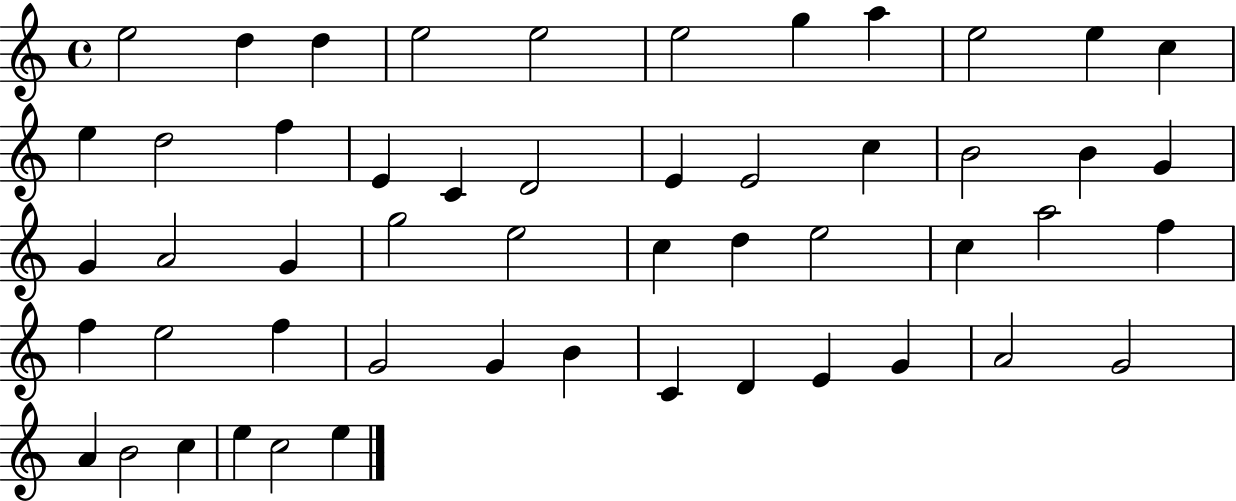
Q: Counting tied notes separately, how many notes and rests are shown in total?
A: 52